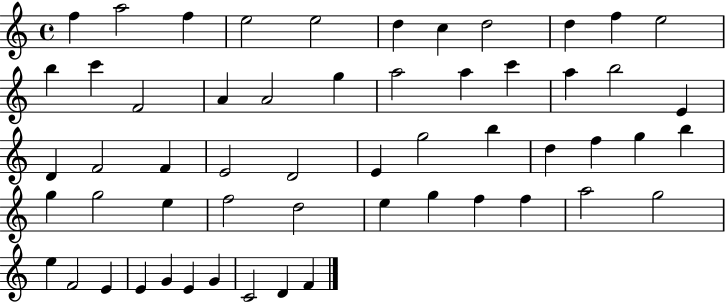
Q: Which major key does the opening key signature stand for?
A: C major